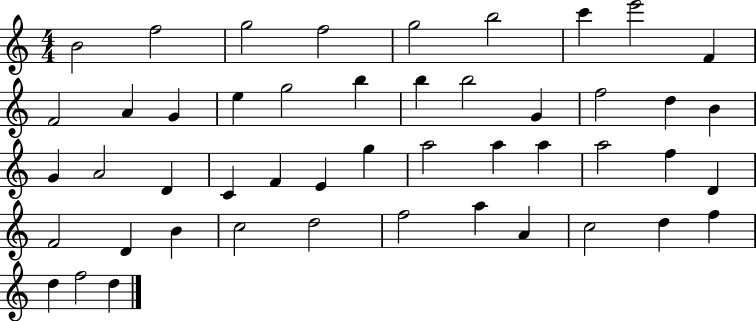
B4/h F5/h G5/h F5/h G5/h B5/h C6/q E6/h F4/q F4/h A4/q G4/q E5/q G5/h B5/q B5/q B5/h G4/q F5/h D5/q B4/q G4/q A4/h D4/q C4/q F4/q E4/q G5/q A5/h A5/q A5/q A5/h F5/q D4/q F4/h D4/q B4/q C5/h D5/h F5/h A5/q A4/q C5/h D5/q F5/q D5/q F5/h D5/q